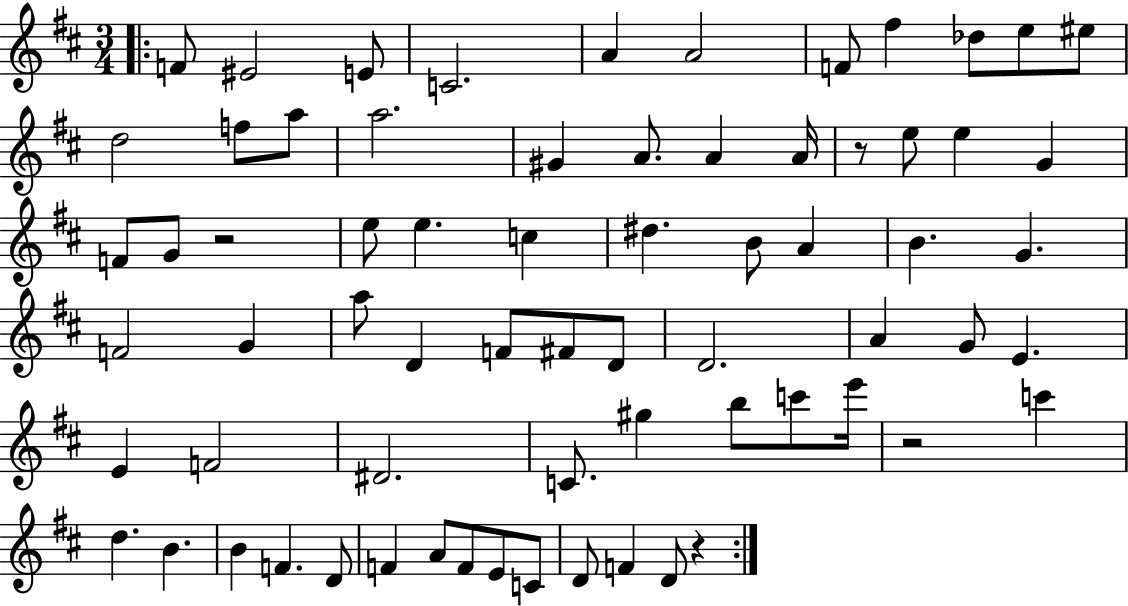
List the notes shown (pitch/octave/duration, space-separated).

F4/e E#4/h E4/e C4/h. A4/q A4/h F4/e F#5/q Db5/e E5/e E#5/e D5/h F5/e A5/e A5/h. G#4/q A4/e. A4/q A4/s R/e E5/e E5/q G4/q F4/e G4/e R/h E5/e E5/q. C5/q D#5/q. B4/e A4/q B4/q. G4/q. F4/h G4/q A5/e D4/q F4/e F#4/e D4/e D4/h. A4/q G4/e E4/q. E4/q F4/h D#4/h. C4/e. G#5/q B5/e C6/e E6/s R/h C6/q D5/q. B4/q. B4/q F4/q. D4/e F4/q A4/e F4/e E4/e C4/e D4/e F4/q D4/e R/q